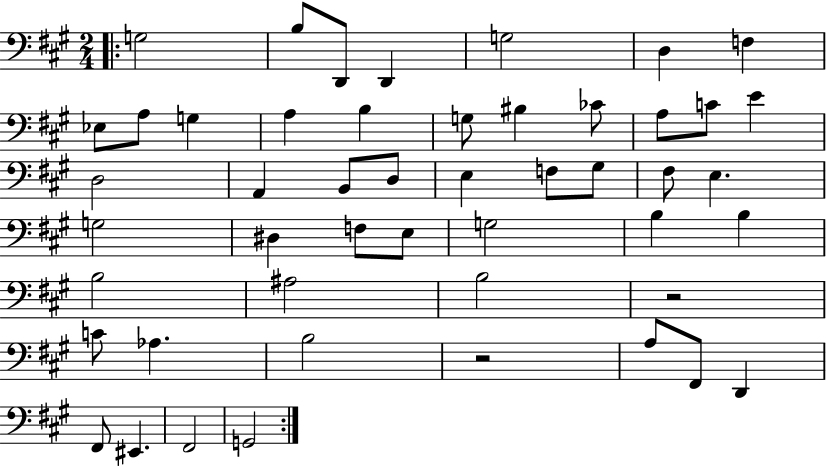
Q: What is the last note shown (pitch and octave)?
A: G2